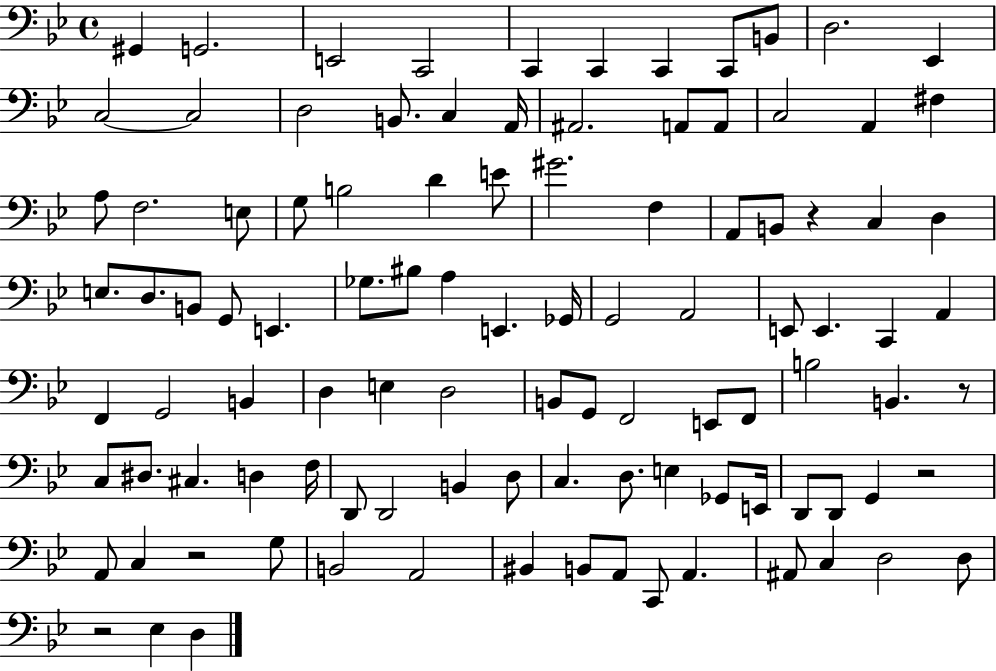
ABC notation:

X:1
T:
M:C
L:1/8
K:Bb clef=bass
^G,,2 =G,,6 | =E,,4 C,,4 | C,,2 C,,2 C,,2 C,, =B,, | D,6 E,,2 |
C,4- C,4 | D,4 =B,,3/2 C,2 A,,/2 | ^A,,6 =A,, =A,, | C,4 A,,2 ^F,2 |
A, F,6 =E, | G, =B,4 D2 =E | ^G6 F,2 | A,, =B,, z2 C,2 D,2 |
=E,3/2 D,3/2 =B,, G,, =E,,3 | _G,3/2 ^B, A,2 =E,,3 _G,,/2 | G,,4 A,,4 | =E,, =E,,3 C,,2 A,,2 |
F,,2 G,,4 =B,,2 | D,2 =E,2 D,4 | =B,, G,, F,,4 =E,, F,, | =B,4 =B,,3 z |
C, ^D,3/2 ^C,3 =D,2 F,/2 | D,, D,,4 =B,,2 D, | C,3 D,3/2 =E,2 _G,, =E,,/2 | D,, D,, G,,2 z4 |
A,, C,2 z4 G, | =B,,4 A,,4 | ^B,,2 =B,, A,, C,, A,,3 | ^A,, C,2 D,4 D, |
z4 E,2 D,2 |]